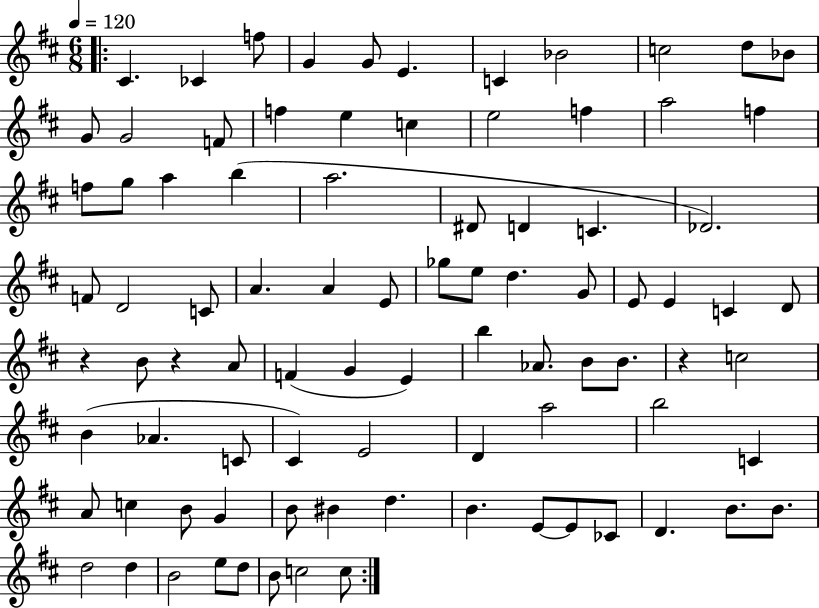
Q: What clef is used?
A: treble